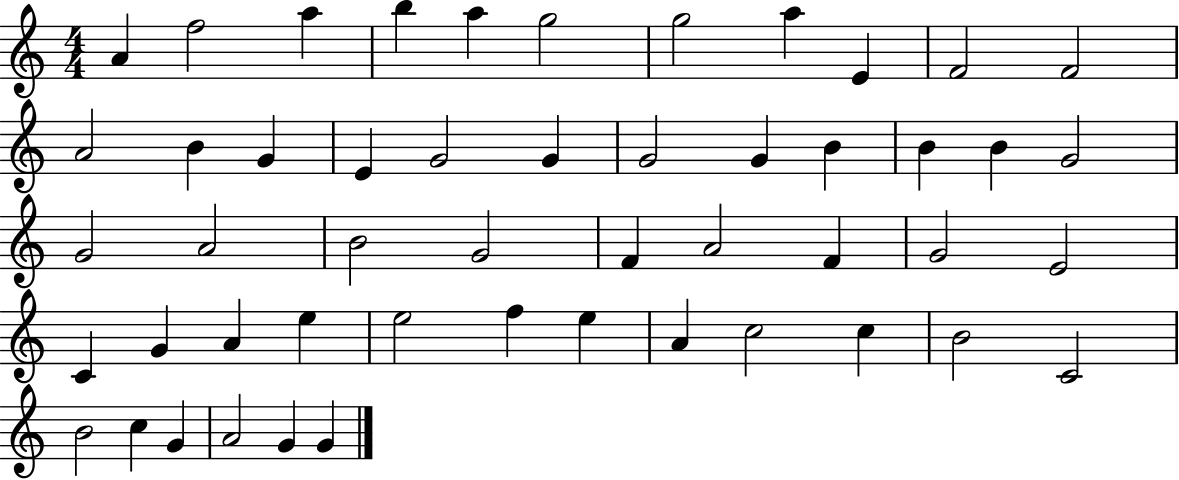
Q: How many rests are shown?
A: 0